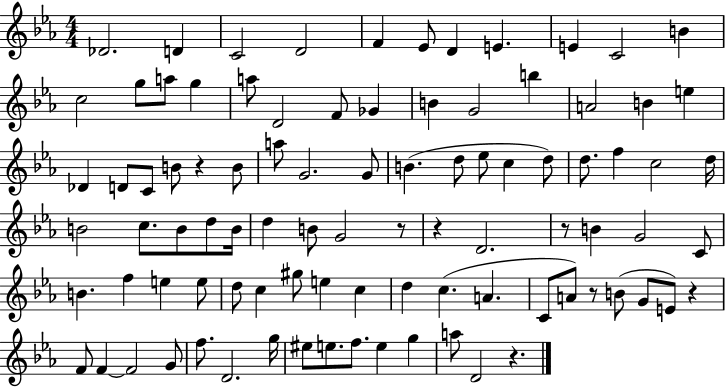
{
  \clef treble
  \numericTimeSignature
  \time 4/4
  \key ees \major
  des'2. d'4 | c'2 d'2 | f'4 ees'8 d'4 e'4. | e'4 c'2 b'4 | \break c''2 g''8 a''8 g''4 | a''8 d'2 f'8 ges'4 | b'4 g'2 b''4 | a'2 b'4 e''4 | \break des'4 d'8 c'8 b'8 r4 b'8 | a''8 g'2. g'8 | b'4.( d''8 ees''8 c''4 d''8) | d''8. f''4 c''2 d''16 | \break b'2 c''8. b'8 d''8 b'16 | d''4 b'8 g'2 r8 | r4 d'2. | r8 b'4 g'2 c'8 | \break b'4. f''4 e''4 e''8 | d''8 c''4 gis''8 e''4 c''4 | d''4 c''4.( a'4. | c'8 a'8) r8 b'8( g'8 e'8) r4 | \break f'8 f'4~ f'2 g'8 | f''8. d'2. g''16 | eis''8 e''8. f''8. e''4 g''4 | a''8 d'2 r4. | \break \bar "|."
}